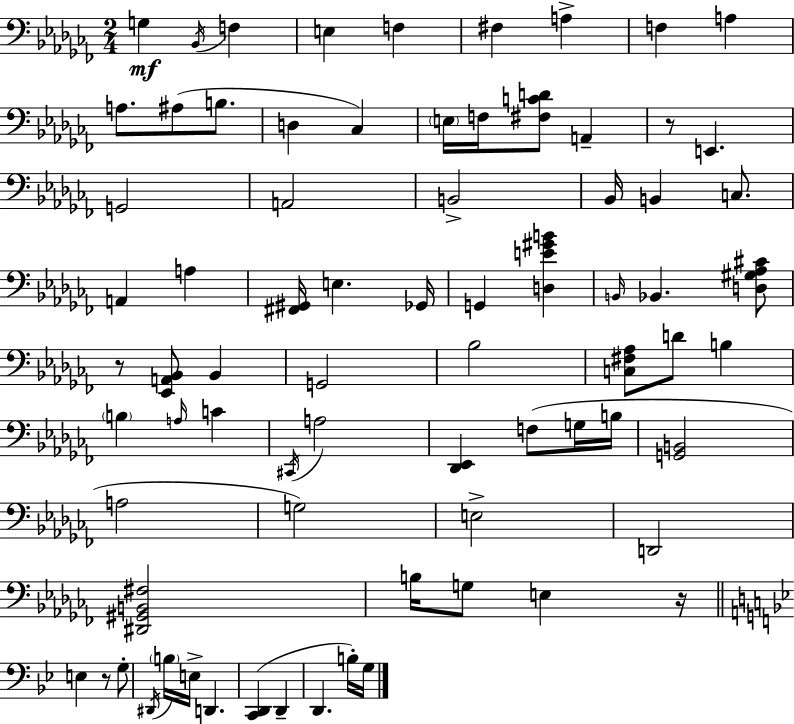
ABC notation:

X:1
T:
M:2/4
L:1/8
K:Abm clef=bass
!mf!=G,2 {/B,,/2} =F,2 | =E,2 =F,2 | ^F,2 !accent!=A,2 | =F,2 =A,2 |
=A,3/2 (^A, =B,3/2 | =D,2 C,2) | =E,/2 =F,/2 [^F,=C=D] !tenuto!=A,,2 | z =E,,3 |
=G,,4 | =A,,4 | !accent!=B,,4 | B,,/2 =B,,2 =C,3/2 |
=A,,2 =A,2 | [^F,,^G,,]/2 =E,3 _G,,/2 | =G,,2 [=D,=E^G=B]2 | {=B,,/2} _B,,3 [=D,^G,A,^C] |
z [E,,=A,,B,,] B,,2 | =G,,4 | B,4 | [=C,^F,A,] =D =B,2 |
=B,2 {=A,/2} =C2 | {/^C,,/2} =A,4 | [D,,E,,]2 (=F, =G,/2 =B,/2 | [=G,,=B,,]4 |
=A,4 | =G,4) | !accent!=E,4 | =D,,4 |
[^D,,^G,,=B,,^F,]4 | =B,/2 =G, =E,2 z/2 ||
K:Bb clef=bass
=E,2 z .G, | {/^D,,/2} =B,/2 !accent!=E,/2 =D,,3 | ([C,,D,,]2 !tenuto!D,,2 | D,,3 .=B,/2) G,/2 |]